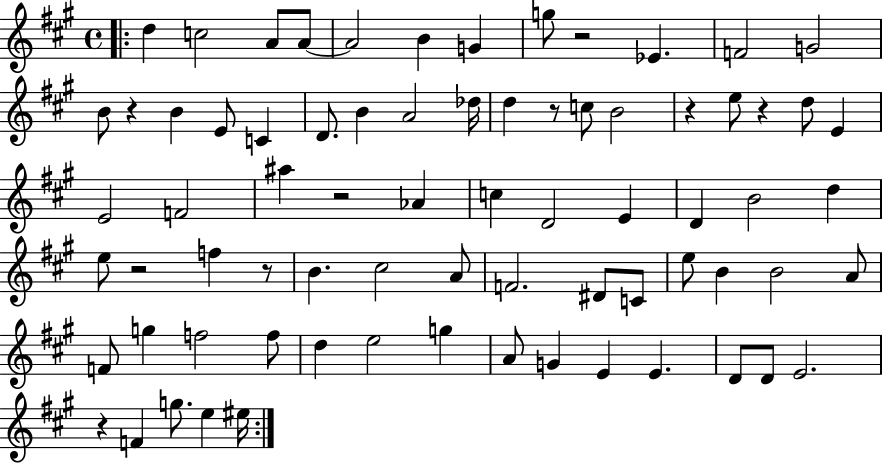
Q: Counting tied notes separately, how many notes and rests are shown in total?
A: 74